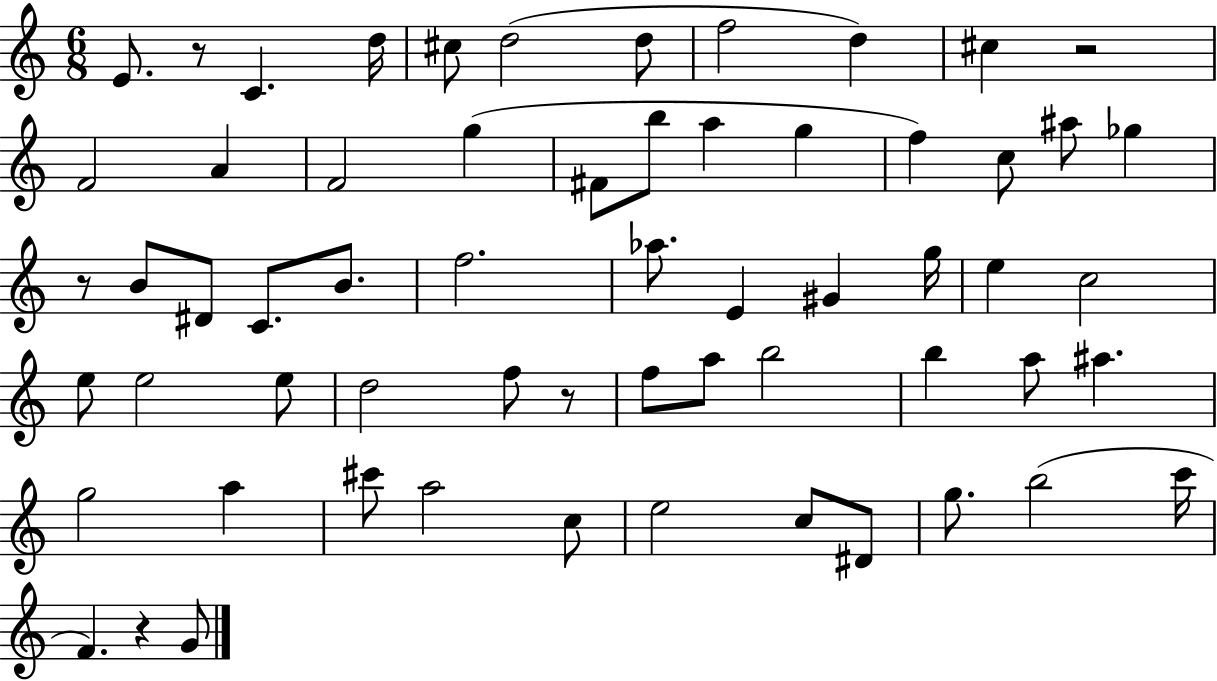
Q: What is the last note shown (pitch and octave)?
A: G4